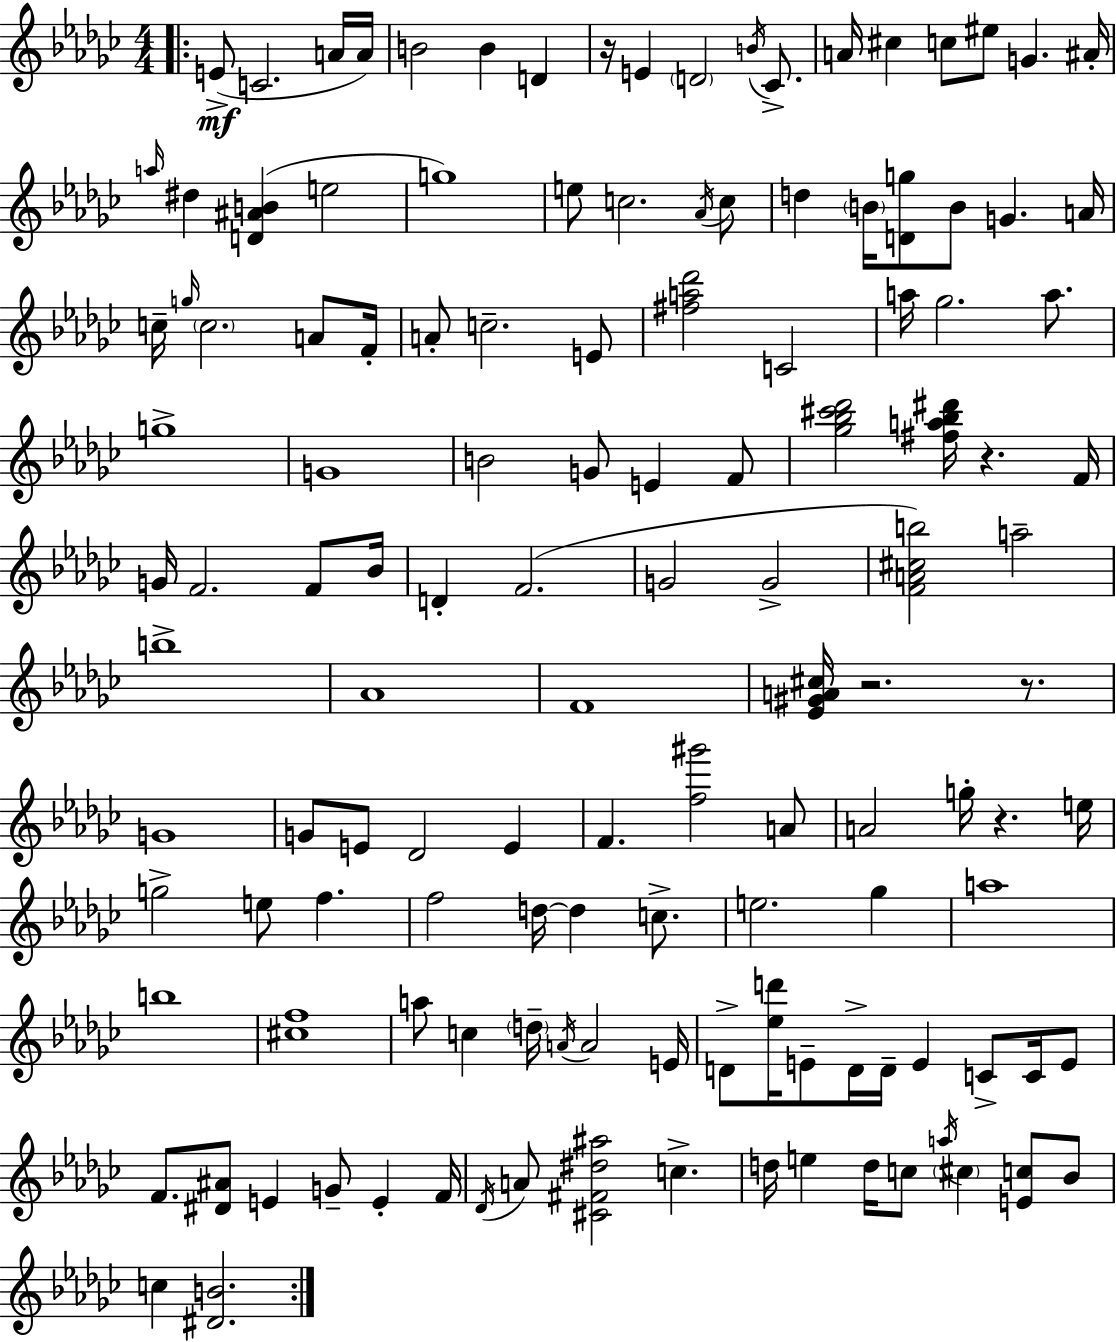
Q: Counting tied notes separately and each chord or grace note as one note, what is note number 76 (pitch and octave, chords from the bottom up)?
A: A4